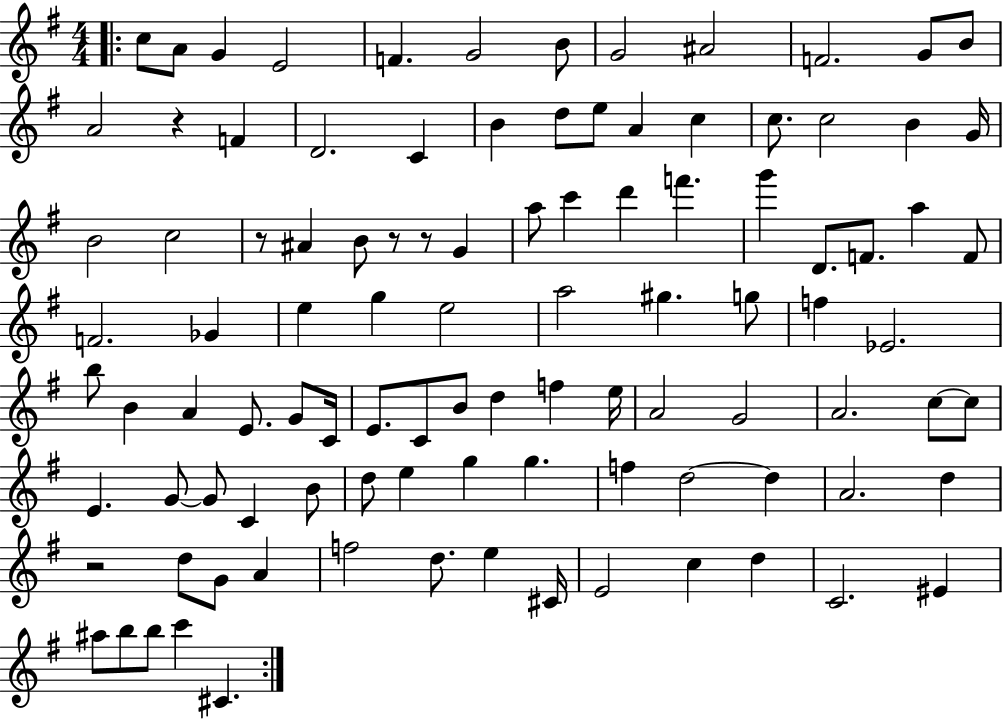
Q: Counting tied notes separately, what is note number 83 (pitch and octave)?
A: A4